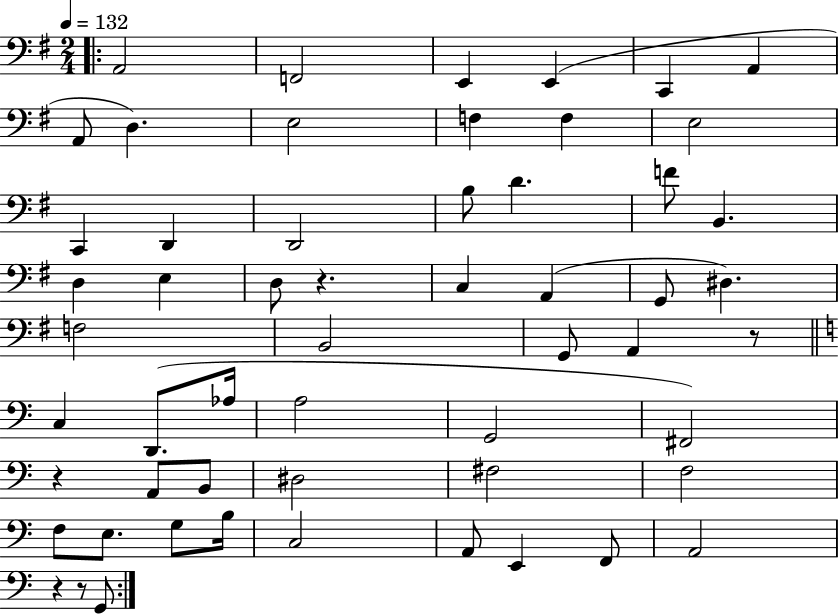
A2/h F2/h E2/q E2/q C2/q A2/q A2/e D3/q. E3/h F3/q F3/q E3/h C2/q D2/q D2/h B3/e D4/q. F4/e B2/q. D3/q E3/q D3/e R/q. C3/q A2/q G2/e D#3/q. F3/h B2/h G2/e A2/q R/e C3/q D2/e. Ab3/s A3/h G2/h F#2/h R/q A2/e B2/e D#3/h F#3/h F3/h F3/e E3/e. G3/e B3/s C3/h A2/e E2/q F2/e A2/h R/q R/e G2/e